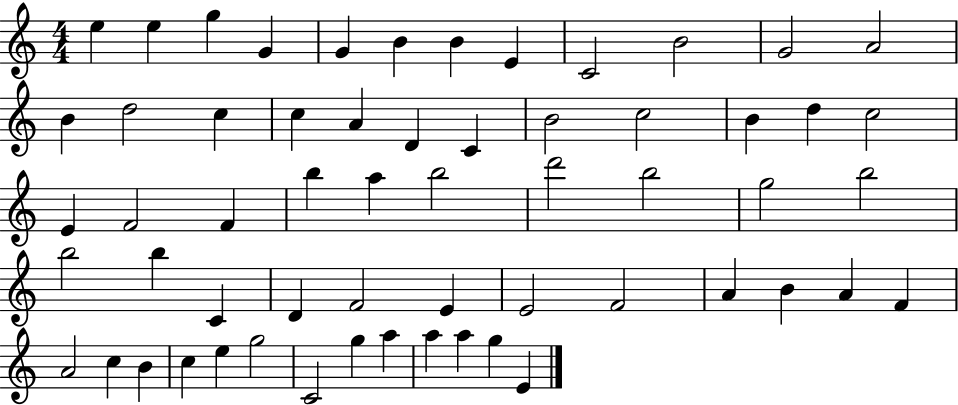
{
  \clef treble
  \numericTimeSignature
  \time 4/4
  \key c \major
  e''4 e''4 g''4 g'4 | g'4 b'4 b'4 e'4 | c'2 b'2 | g'2 a'2 | \break b'4 d''2 c''4 | c''4 a'4 d'4 c'4 | b'2 c''2 | b'4 d''4 c''2 | \break e'4 f'2 f'4 | b''4 a''4 b''2 | d'''2 b''2 | g''2 b''2 | \break b''2 b''4 c'4 | d'4 f'2 e'4 | e'2 f'2 | a'4 b'4 a'4 f'4 | \break a'2 c''4 b'4 | c''4 e''4 g''2 | c'2 g''4 a''4 | a''4 a''4 g''4 e'4 | \break \bar "|."
}